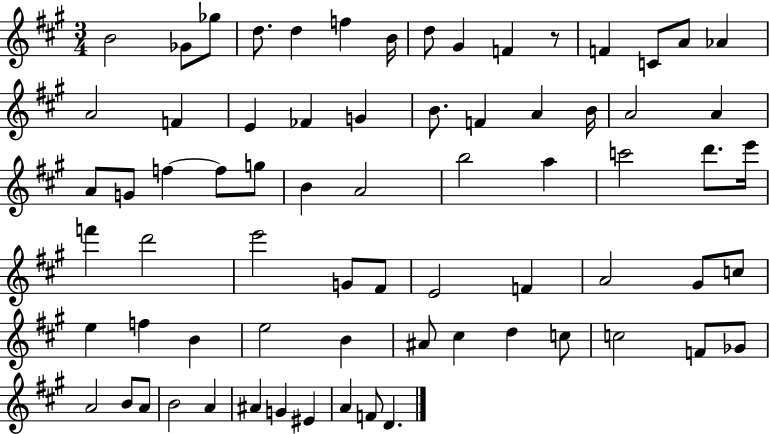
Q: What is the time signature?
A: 3/4